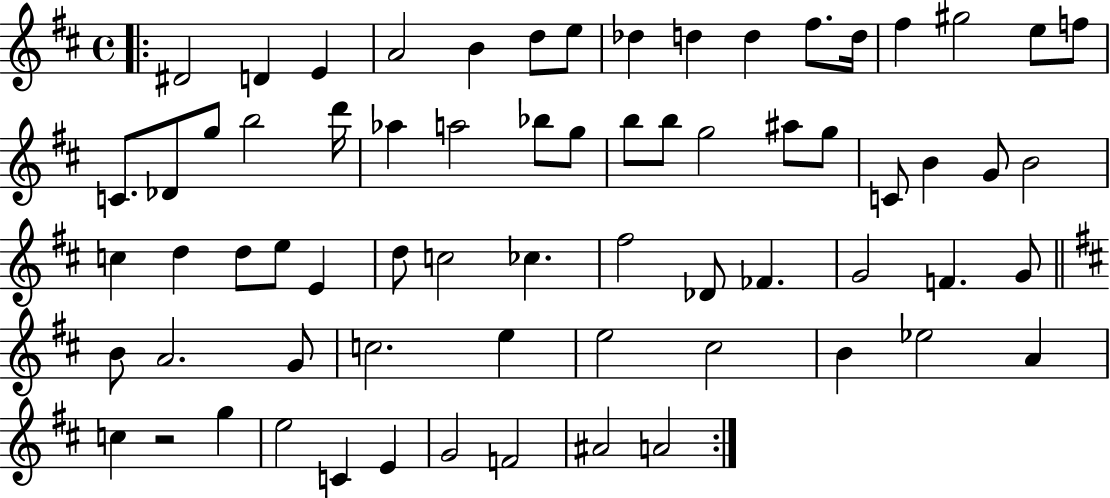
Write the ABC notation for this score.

X:1
T:
M:C
L:1/8
K:D
|: ^D4 =D2 E2 | A4 B2 d e | _d2 =d2 =d2 f3/2 =d/2 | f2 ^g4 e =f |
=C3/2 _D g b4 =d'/2 | _a2 =a4 _b g | b b g4 ^a g | =C B2 G B4 |
=c2 d2 d e E2 | d =c4 _c3 | f4 _D _F3 | G4 =F3 G ||
K:Bm
B A6 G | =c6 e2 | e4 c4 | B2 _e4 A2 |
=c2 z4 g2 | e4 =C2 E2 | G4 =F4 | ^A4 =A4 :|